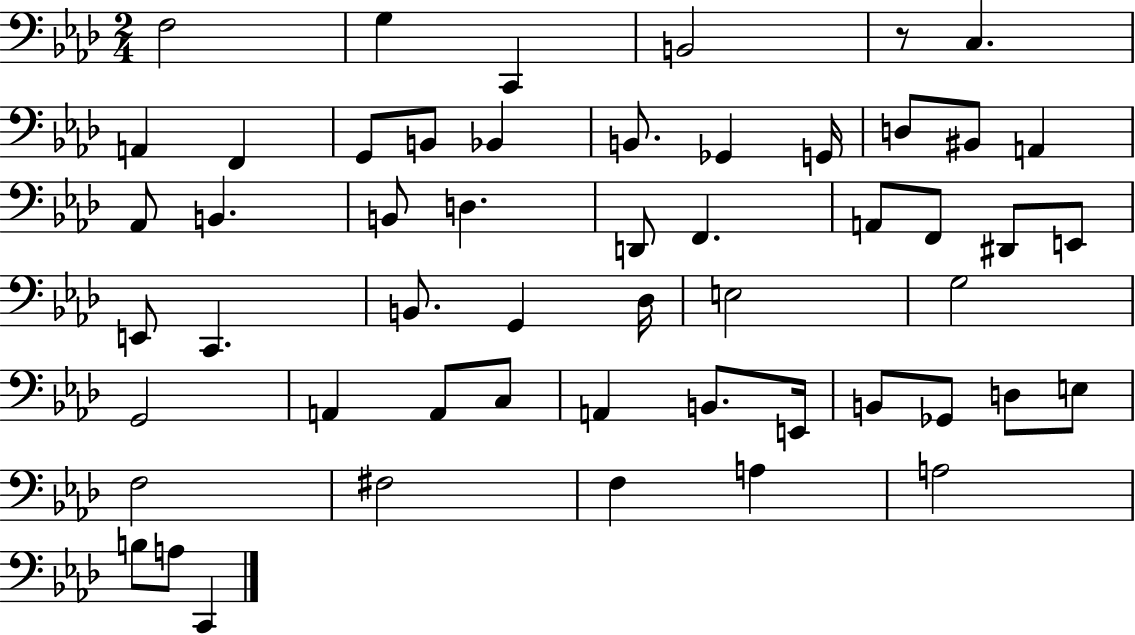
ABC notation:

X:1
T:
M:2/4
L:1/8
K:Ab clef=bass
F,4 | G,2 C,,2 | =B,,4 | z C,3 |
=A,,2 F,,2 | G,, =B,, _B,,2 | =B,,3/2 _G,,2 =G,,/2 | =D, ^B,, =A,,2 |
A,, =B,,3 | =B,, =D,3 | =D,, F,,3 | =A,, F,, ^D,, =E,, |
=E,, C,,3 | =B,,3/2 G,,2 D,/2 | =E,4 | G,4 |
G,,4 | =A,,2 =A,, C, | =A,,2 =B,,3/2 =E,,/2 | =B,, _G,, =D, =E, |
F,4 | ^F,4 | F,2 =A,2 | =A,4 |
=B, =A, C,,2 |]